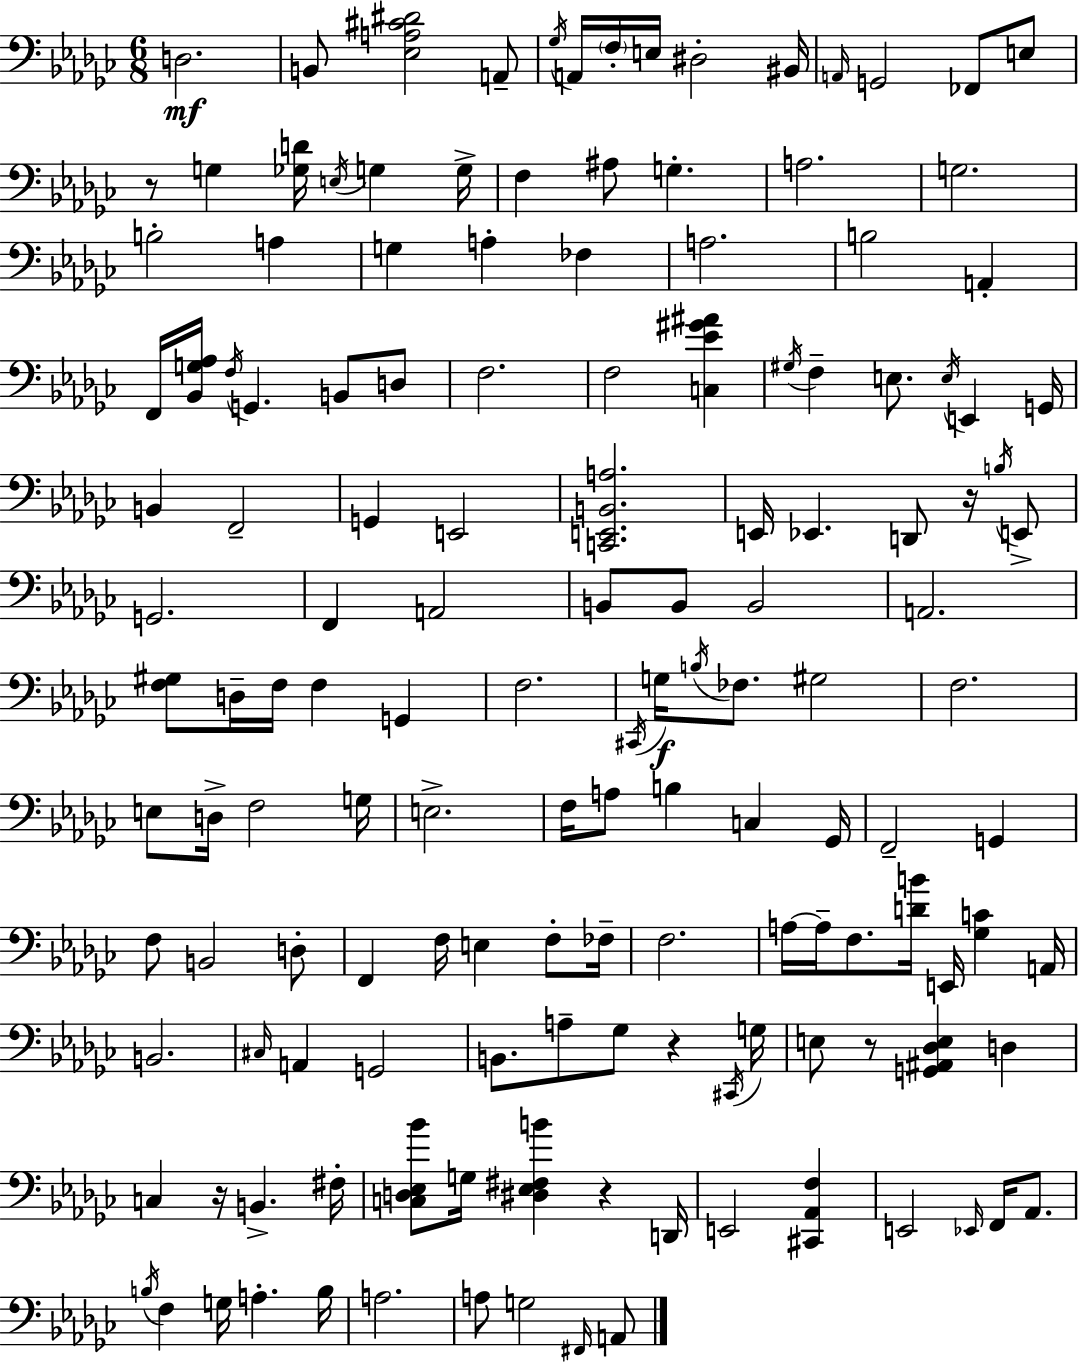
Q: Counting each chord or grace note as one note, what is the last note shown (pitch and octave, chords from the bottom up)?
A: A2